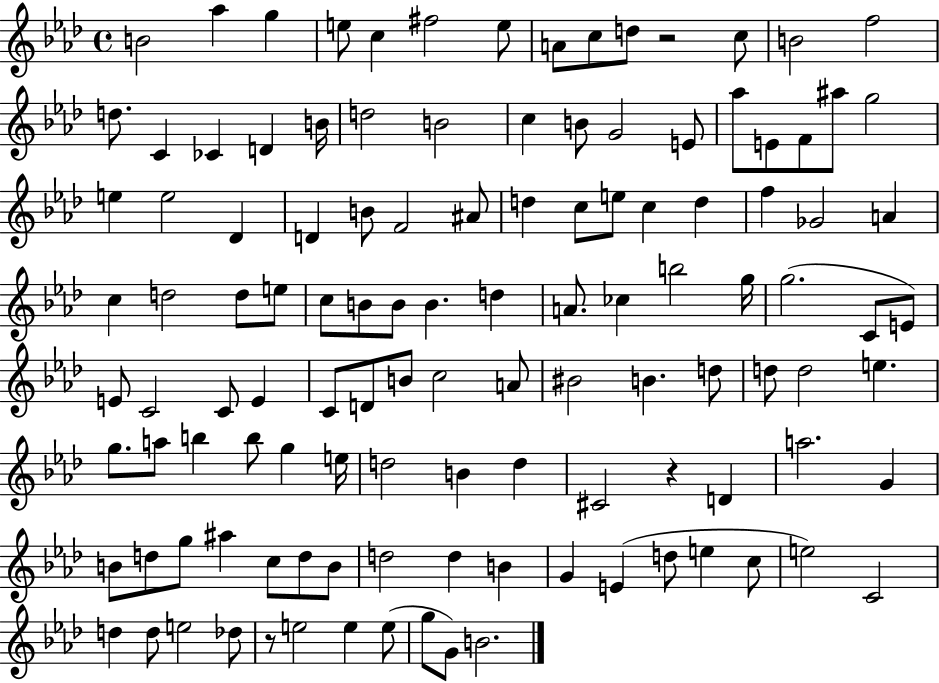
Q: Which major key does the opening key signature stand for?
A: Ab major